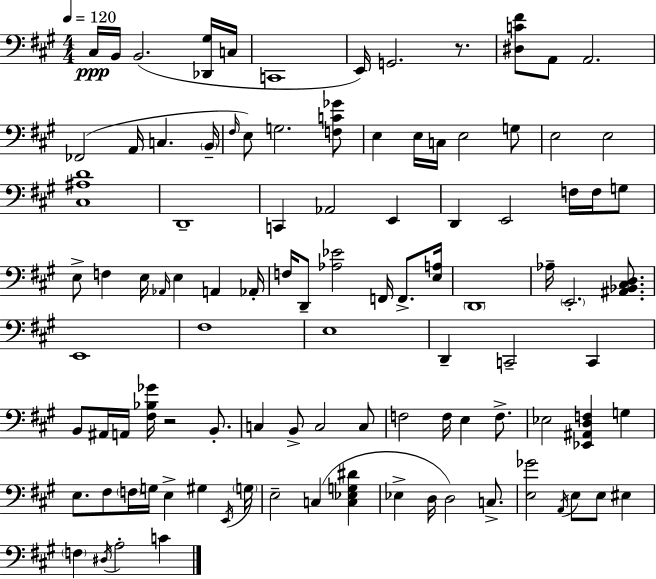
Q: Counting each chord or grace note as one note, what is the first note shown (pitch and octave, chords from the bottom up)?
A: C#3